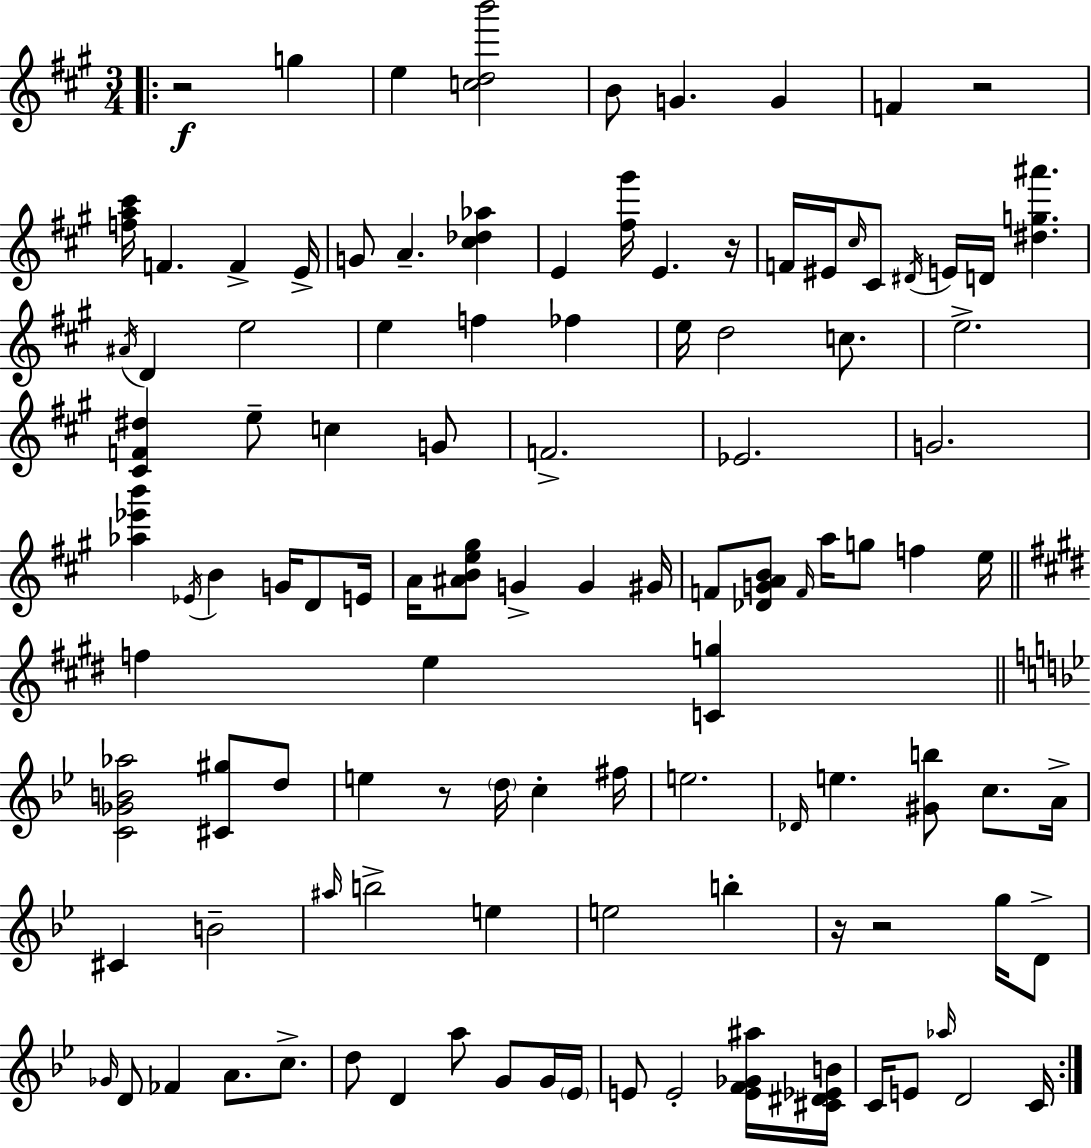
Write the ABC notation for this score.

X:1
T:
M:3/4
L:1/8
K:A
|: !f!z4 =g2 | e2 [=cdb']4 | B =G3 =G2 | =F2 z4 |
[=fac']/2 =F3 !accent!=F2 !accent!E/2 | =G !tenuto!A3 [c_d_a]2 | E2 [fg']/2 E3 z/2 | =F/2 ^E/2 {c/2} C {/^D/2} =E/2 =D/2 [^d=g^a']3 |
{/^A/2} D2 e4 | e2 =f2 _f2 | e/2 d4 =c3/2 | !accent!e6 |
[C=F^d]2 !tenuto!e =c2 =G | !accent!=F6 | _E6 | =G6 |
[_a_e'b']2 {/_E/2} B2 =G/2 D =E/2 | A/2 [^ABeg] !accent!=G2 =G2 ^G/2 | =F [_D=GAB] {=F/2} a/2 =g =f2 e/2 ||
K:E
=f2 e2 [=C=g]2 ||
K:Bb
[C_G=B_a]4 [^C^g] d | =e2 z d/2 .c2 ^f/2 | =e6 | {_D/2} =e3 [^G=b] c3/2 !accent!A/2 |
^C2 !tenuto!=B4 | {^a/2} !accent!=b4 =e2 | =e4 .=b2 | z/2 z4 g/2 !accent!D |
{_G/2} D _F2 A3/2 !accent!c3/2 | d D2 a G G/2 E/2 | =E .=E4 [=EF_G^a]/2 [^C^D_E=B]/2 | C/2 =E {_a/2} D4 C/2 :|